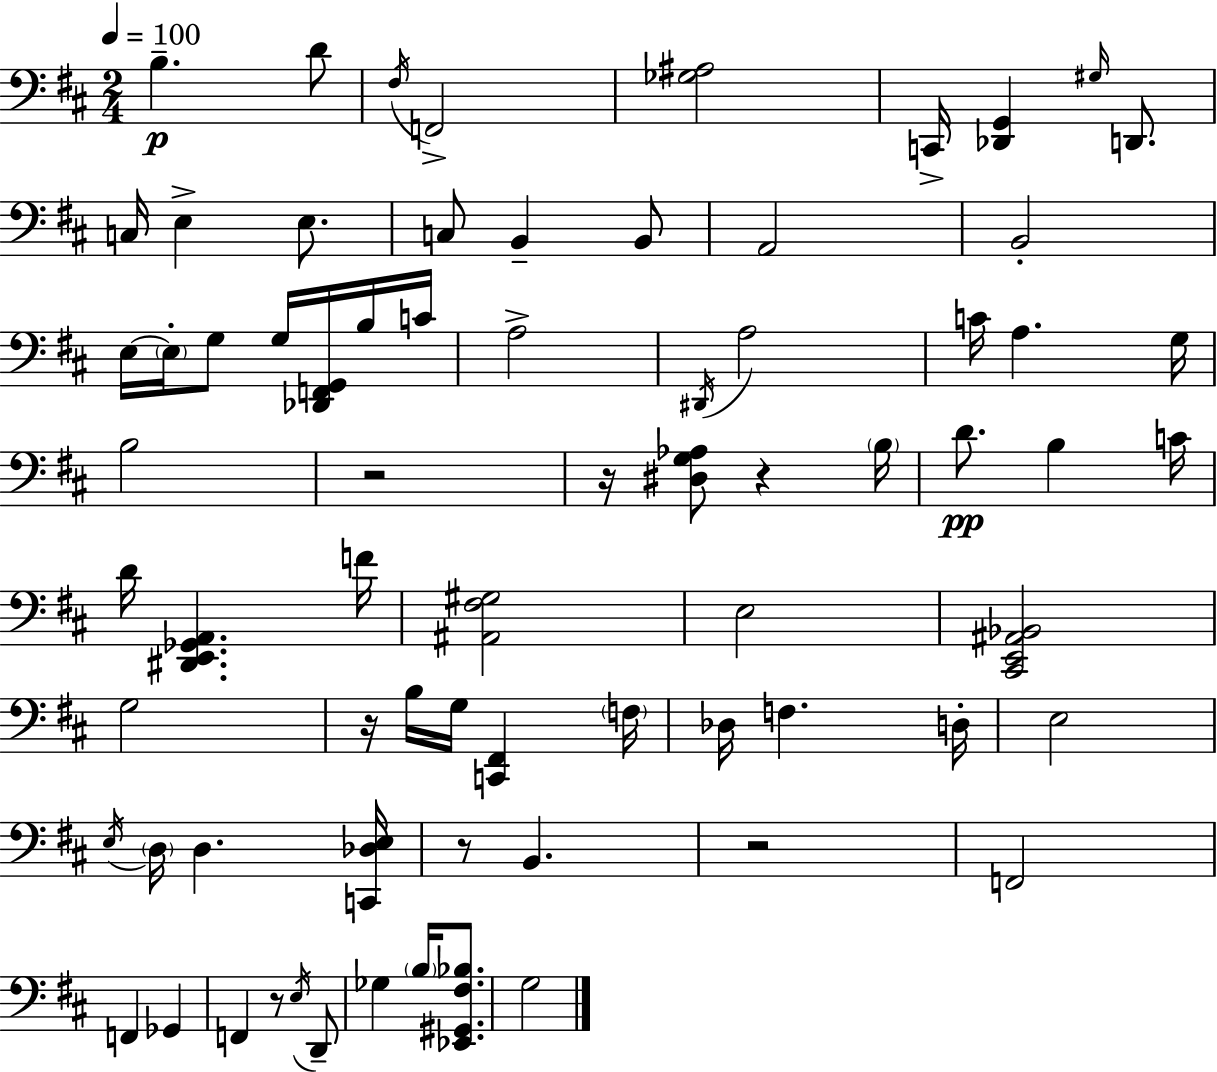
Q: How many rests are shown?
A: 7